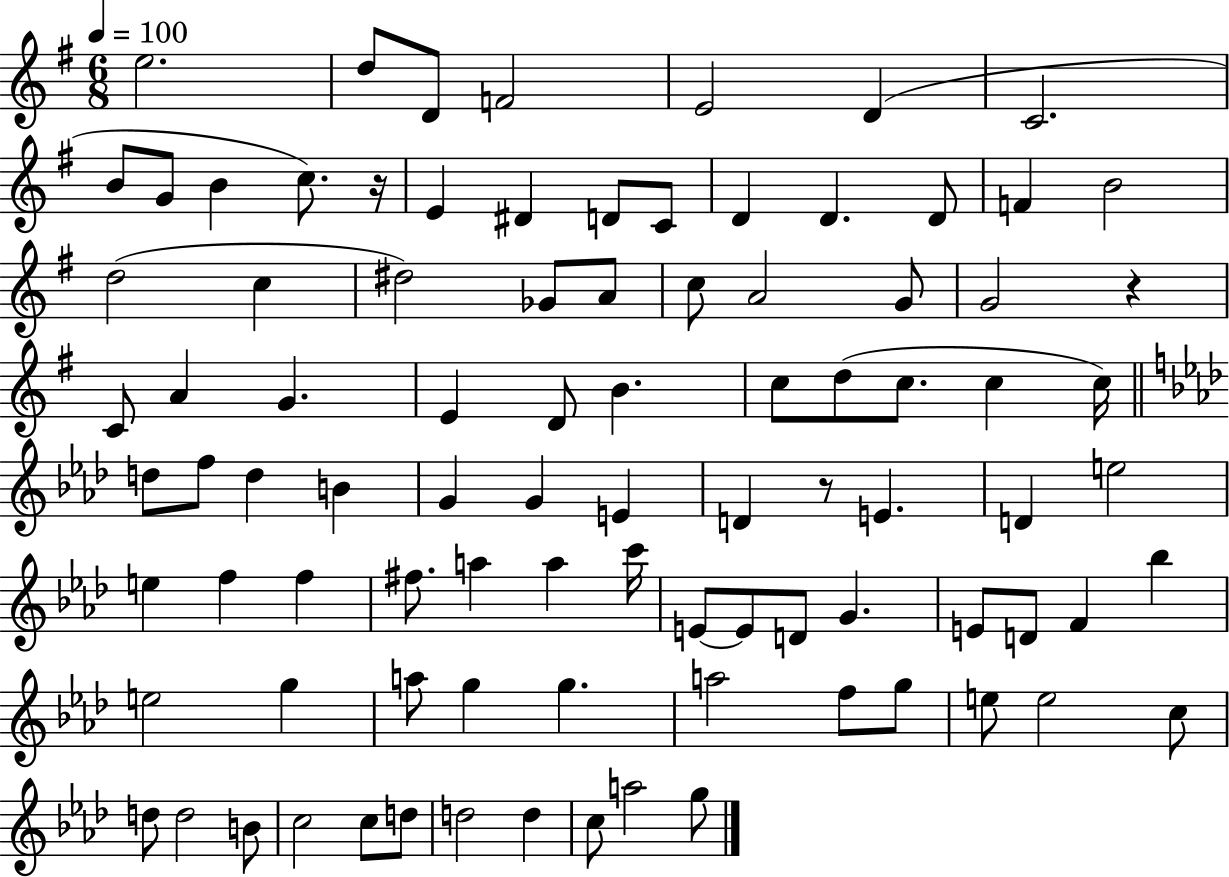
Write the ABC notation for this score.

X:1
T:
M:6/8
L:1/8
Q:1/4=100
K:G
e6 | d D =F4 | E4 (D2 | C6 |
B G B2 c3/2) z/2 | E2 ^D2 =D C | D2 D3 D | =F2 B4 |
(d4 c2 | ^d4) _G A | c A4 G | G4 z2 |
C A2 G3 | E2 D B3 | c (d c3/2 c2 c/2) ||
K:Ab
=d f =d2 =B2 | G2 G2 =E2 | =D2 z =E3 | =D2 =e4 |
=e2 f2 f2 | ^f3/2 =a2 =a2 c'/2 | =E- =E =D G3 | =E =D F2 b2 |
=e4 g2 | =a g2 g3 | =a4 f g | =e =e4 c |
=d =d4 =B | c4 c =d | =d4 =d2 | c =a4 g |]